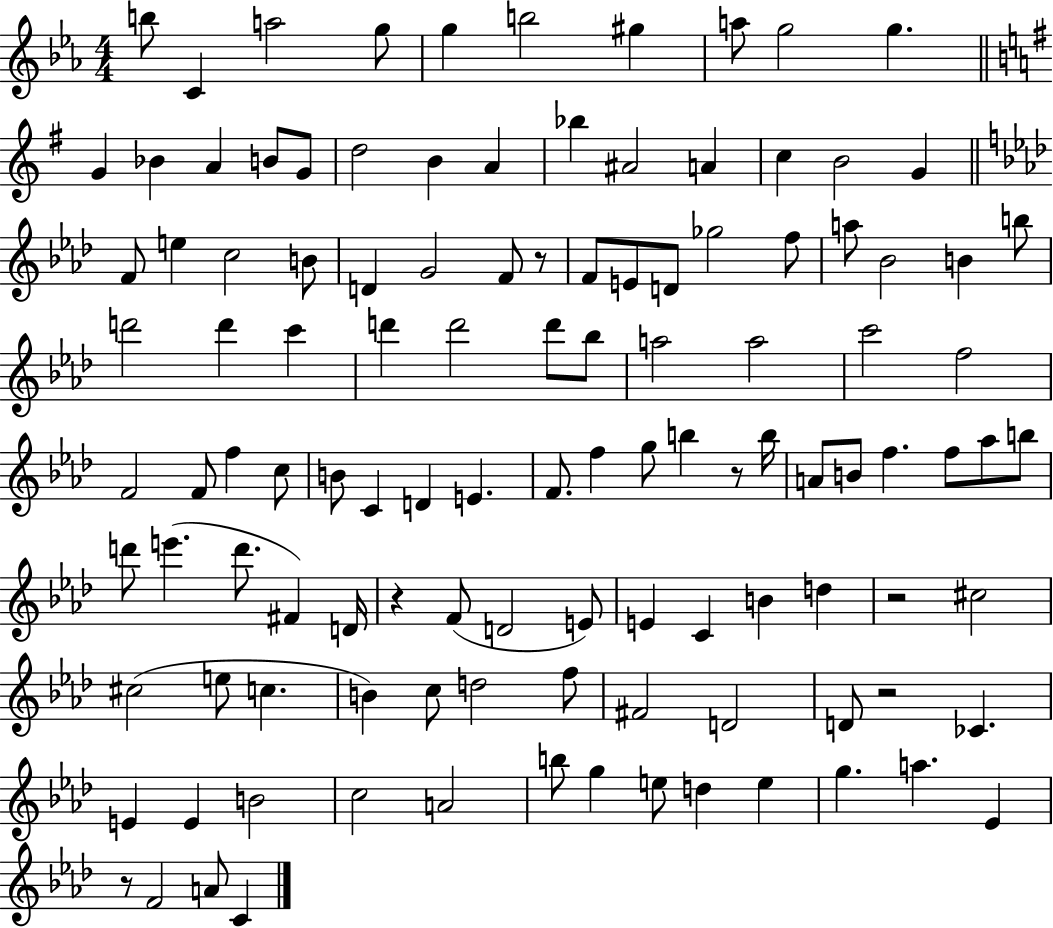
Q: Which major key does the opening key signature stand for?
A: Eb major